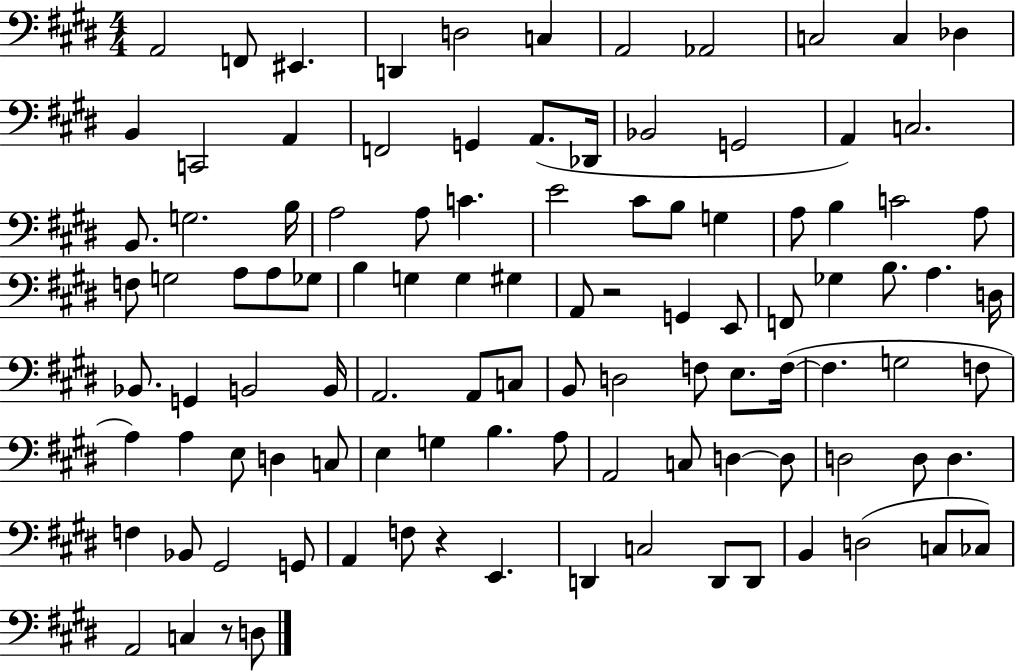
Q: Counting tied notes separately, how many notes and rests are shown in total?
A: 105